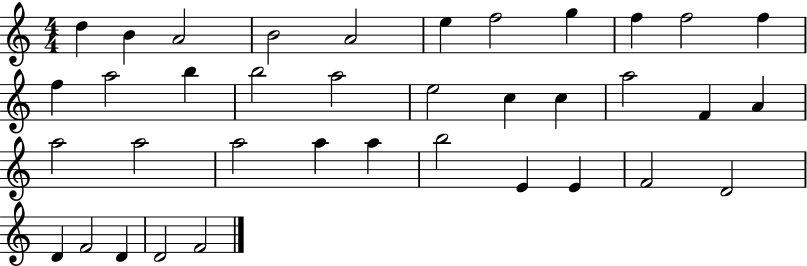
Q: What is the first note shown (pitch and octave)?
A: D5